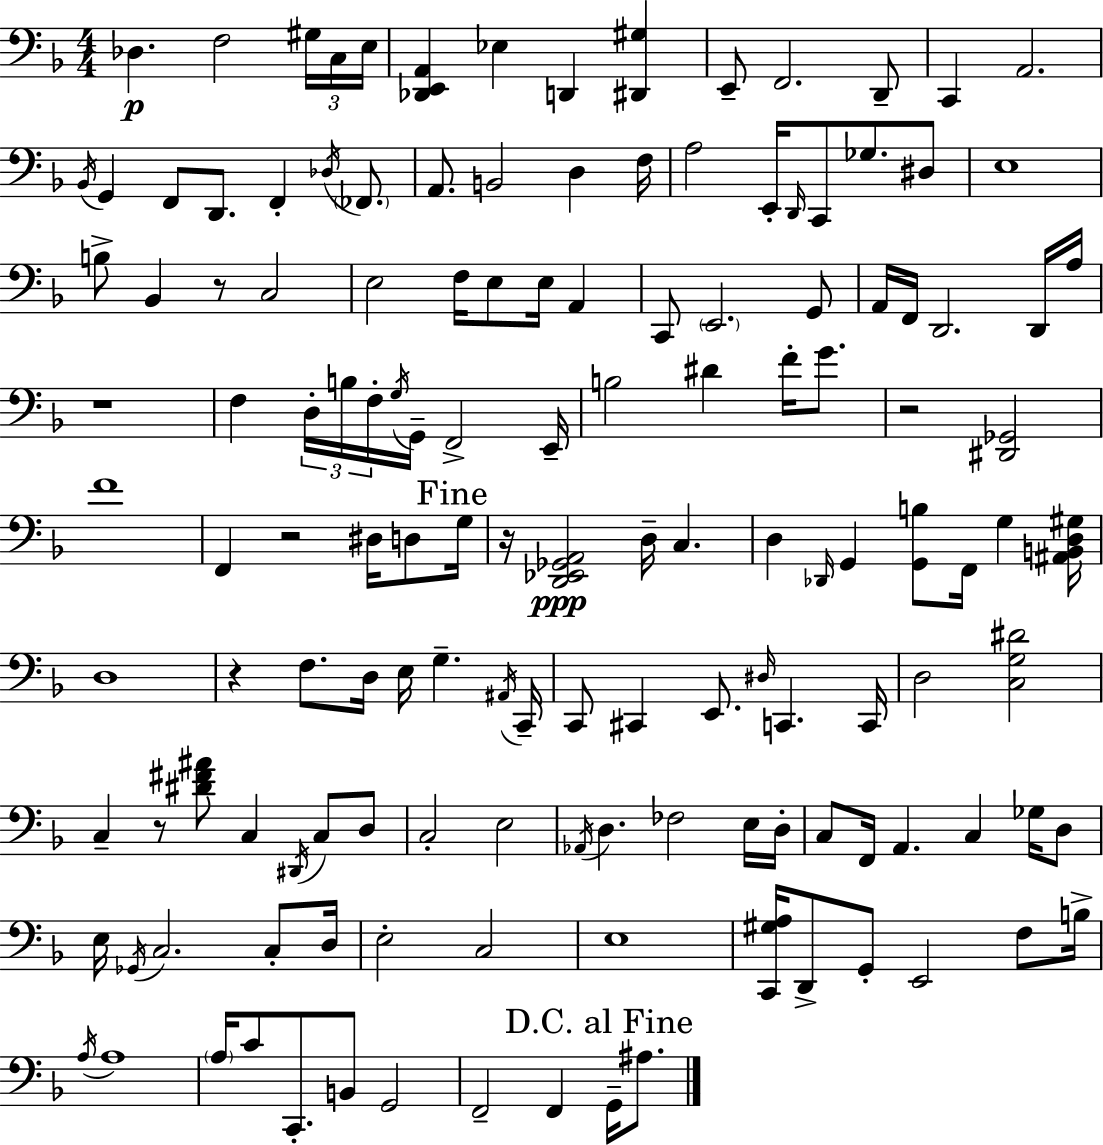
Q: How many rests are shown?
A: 7